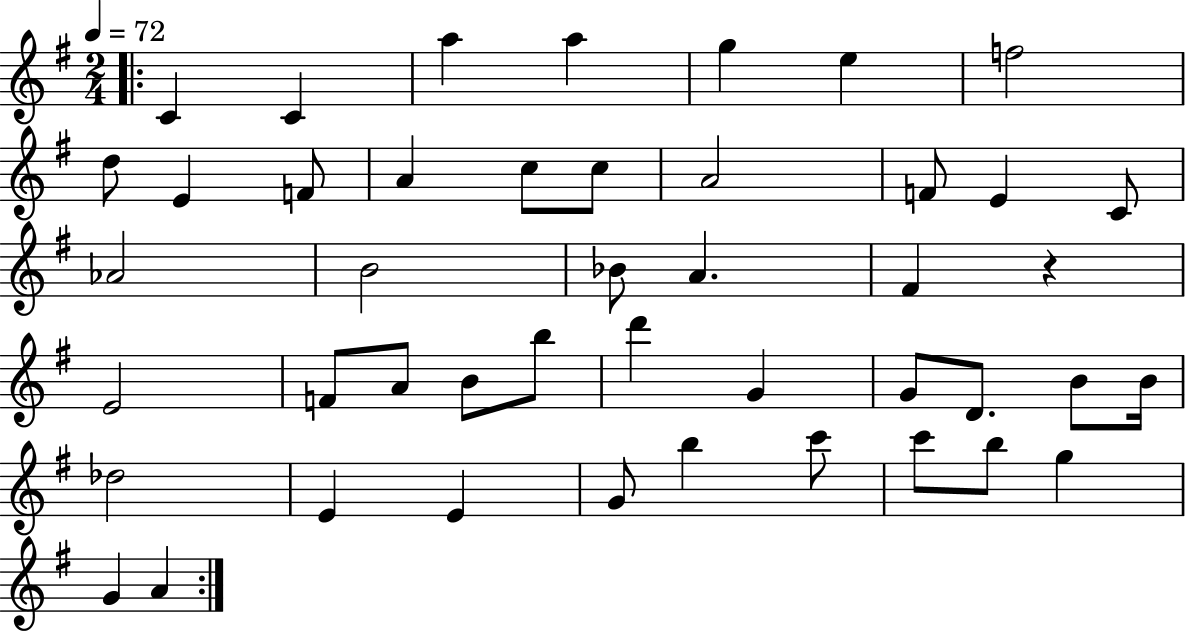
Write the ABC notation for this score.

X:1
T:
M:2/4
L:1/8
Q:1/4=72
K:G
|: C2 C2 | a2 a2 | g2 e2 | =f4 |
d E2 =F | A2 c c | A4 | =F E2 C |
_A4 | B4 | _B A3 | F2 z2 |
E4 | =F A B b | d'2 G2 | G D3/2 B B/2 |
_d4 | E2 E2 | G b2 c' | c' b g2 |
G2 A2 :|